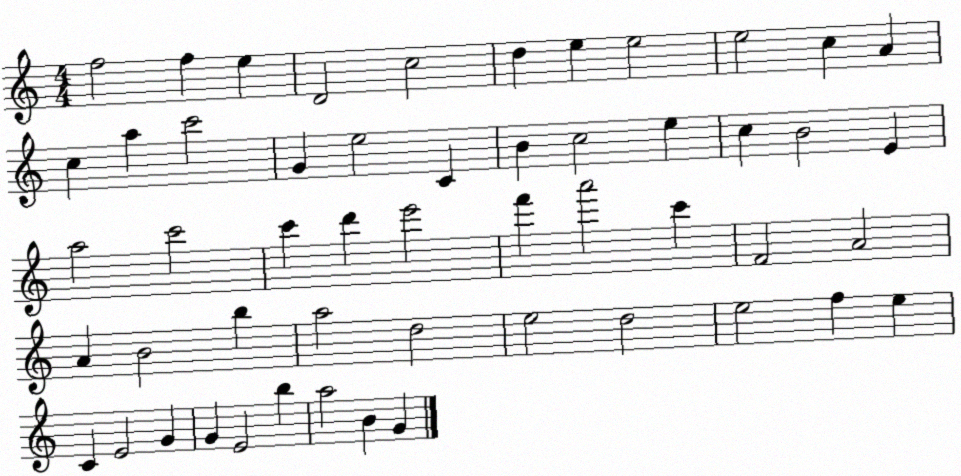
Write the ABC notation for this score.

X:1
T:
M:4/4
L:1/8
K:C
f4 f2 e2 | D4 c4 | d2 e2 e4 | e4 c2 A2 |
c2 a2 c'4 | G2 e4 C2 | B2 c4 e2 | c2 B4 E2 |
a4 c'4 | c'2 d'2 e'4 | f'2 a'4 c'2 | F4 A4 |
A2 B4 b2 | a4 d4 | e4 d4 | e4 f2 e2 |
C2 E4 G2 | G2 E4 b2 | a4 B2 G2 |]